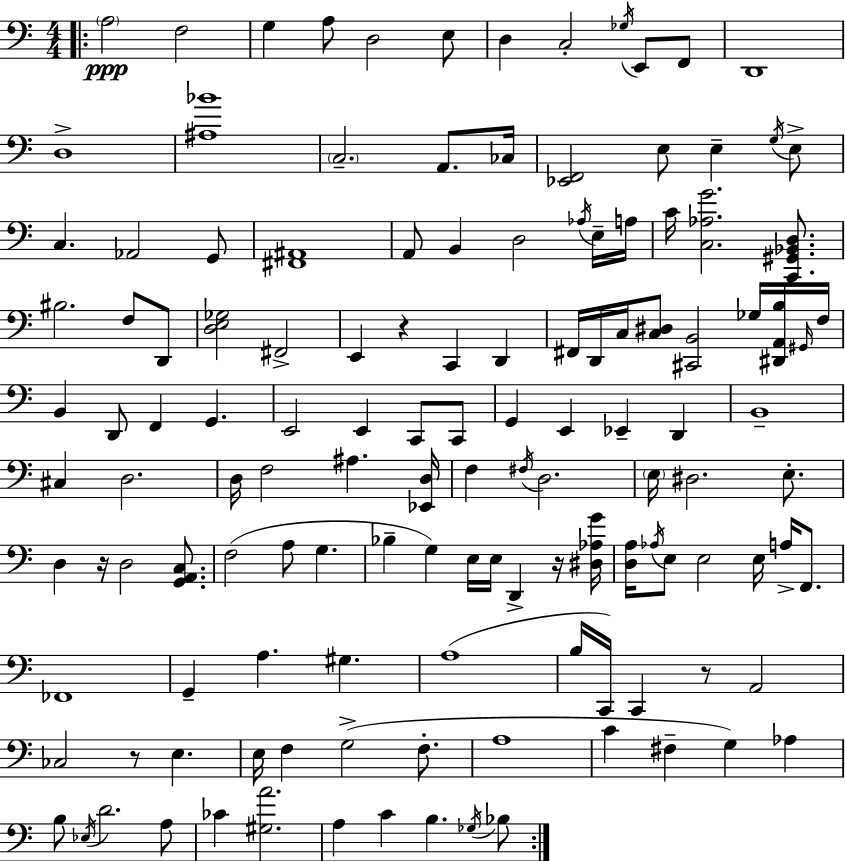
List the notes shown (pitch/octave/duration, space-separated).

A3/h F3/h G3/q A3/e D3/h E3/e D3/q C3/h {Gb3/s} E2/e F2/e D2/w D3/w [A#3,Bb4]/w C3/h. A2/e. Cb3/s [Eb2,F2]/h E3/e E3/q {G3/s} E3/e C3/q. Ab2/h G2/e [F#2,A#2]/w A2/e B2/q D3/h {Ab3/s} E3/s A3/s C4/s [C3,Ab3,G4]/h. [C2,G#2,Bb2,D3]/e. B#3/h. F3/e D2/e [D3,E3,Gb3]/h F#2/h E2/q R/q C2/q D2/q F#2/s D2/s C3/s [C3,D#3]/e [C#2,B2]/h Gb3/s [D#2,A2,B3]/s {G#2/s} F3/s B2/q D2/e F2/q G2/q. E2/h E2/q C2/e C2/e G2/q E2/q Eb2/q D2/q B2/w C#3/q D3/h. D3/s F3/h A#3/q. [Eb2,D3]/s F3/q {F#3/s} D3/h. E3/s D#3/h. E3/e. D3/q R/s D3/h [G2,A2,C3]/e. F3/h A3/e G3/q. Bb3/q G3/q E3/s E3/s D2/q R/s [D#3,Ab3,G4]/s [D3,A3]/s {Ab3/s} E3/e E3/h E3/s A3/s F2/e. Fb2/w G2/q A3/q. G#3/q. A3/w B3/s C2/s C2/q R/e A2/h Cb3/h R/e E3/q. E3/s F3/q G3/h F3/e. A3/w C4/q F#3/q G3/q Ab3/q B3/e {Eb3/s} D4/h. A3/e Cb4/q [G#3,A4]/h. A3/q C4/q B3/q. {Gb3/s} Bb3/e